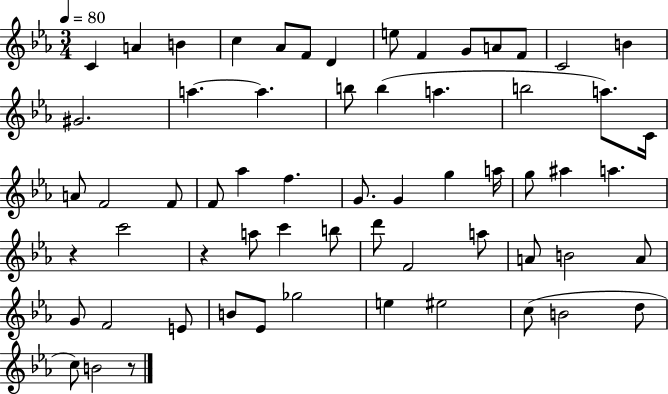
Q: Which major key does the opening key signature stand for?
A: Eb major